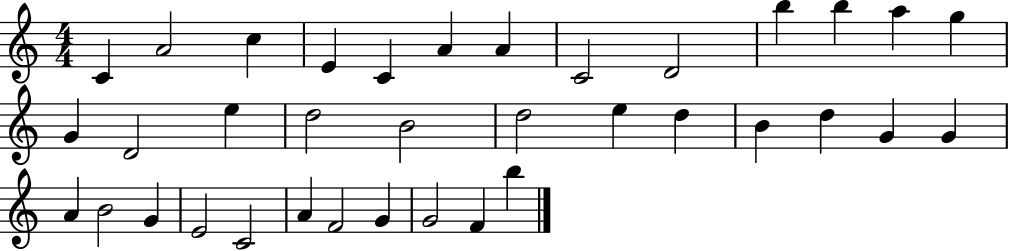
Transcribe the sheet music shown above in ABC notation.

X:1
T:
M:4/4
L:1/8
K:C
C2 A4 c2 | E2 C2 A2 A2 | C4 D4 | b2 b2 a2 g2 |
G2 D4 e2 | d4 B4 | d4 e2 d2 | B2 d2 G2 G2 |
A2 B4 G2 | E4 C4 | A2 F4 G2 | G4 F2 b2 |]